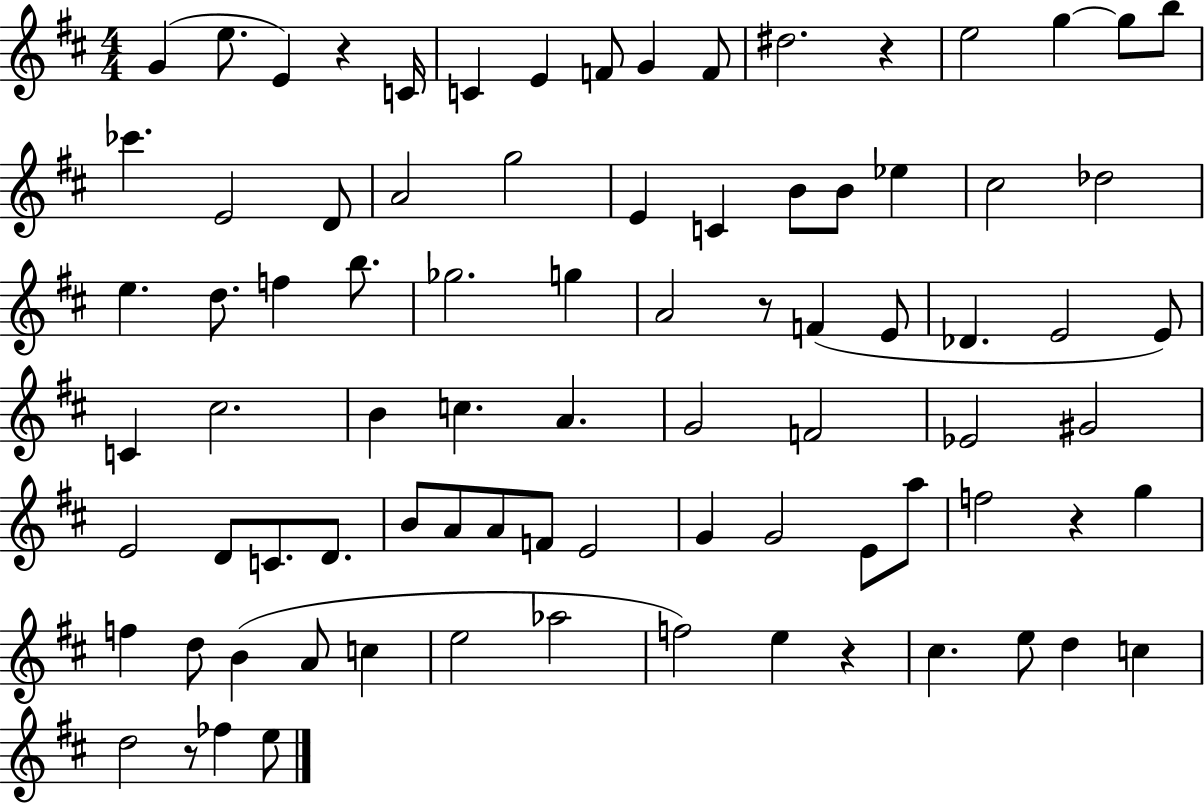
G4/q E5/e. E4/q R/q C4/s C4/q E4/q F4/e G4/q F4/e D#5/h. R/q E5/h G5/q G5/e B5/e Cb6/q. E4/h D4/e A4/h G5/h E4/q C4/q B4/e B4/e Eb5/q C#5/h Db5/h E5/q. D5/e. F5/q B5/e. Gb5/h. G5/q A4/h R/e F4/q E4/e Db4/q. E4/h E4/e C4/q C#5/h. B4/q C5/q. A4/q. G4/h F4/h Eb4/h G#4/h E4/h D4/e C4/e. D4/e. B4/e A4/e A4/e F4/e E4/h G4/q G4/h E4/e A5/e F5/h R/q G5/q F5/q D5/e B4/q A4/e C5/q E5/h Ab5/h F5/h E5/q R/q C#5/q. E5/e D5/q C5/q D5/h R/e Fb5/q E5/e